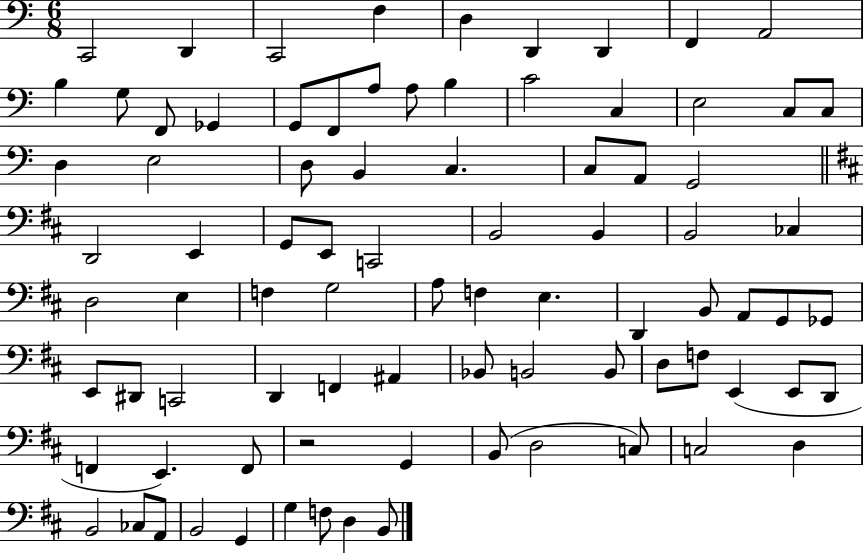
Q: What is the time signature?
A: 6/8